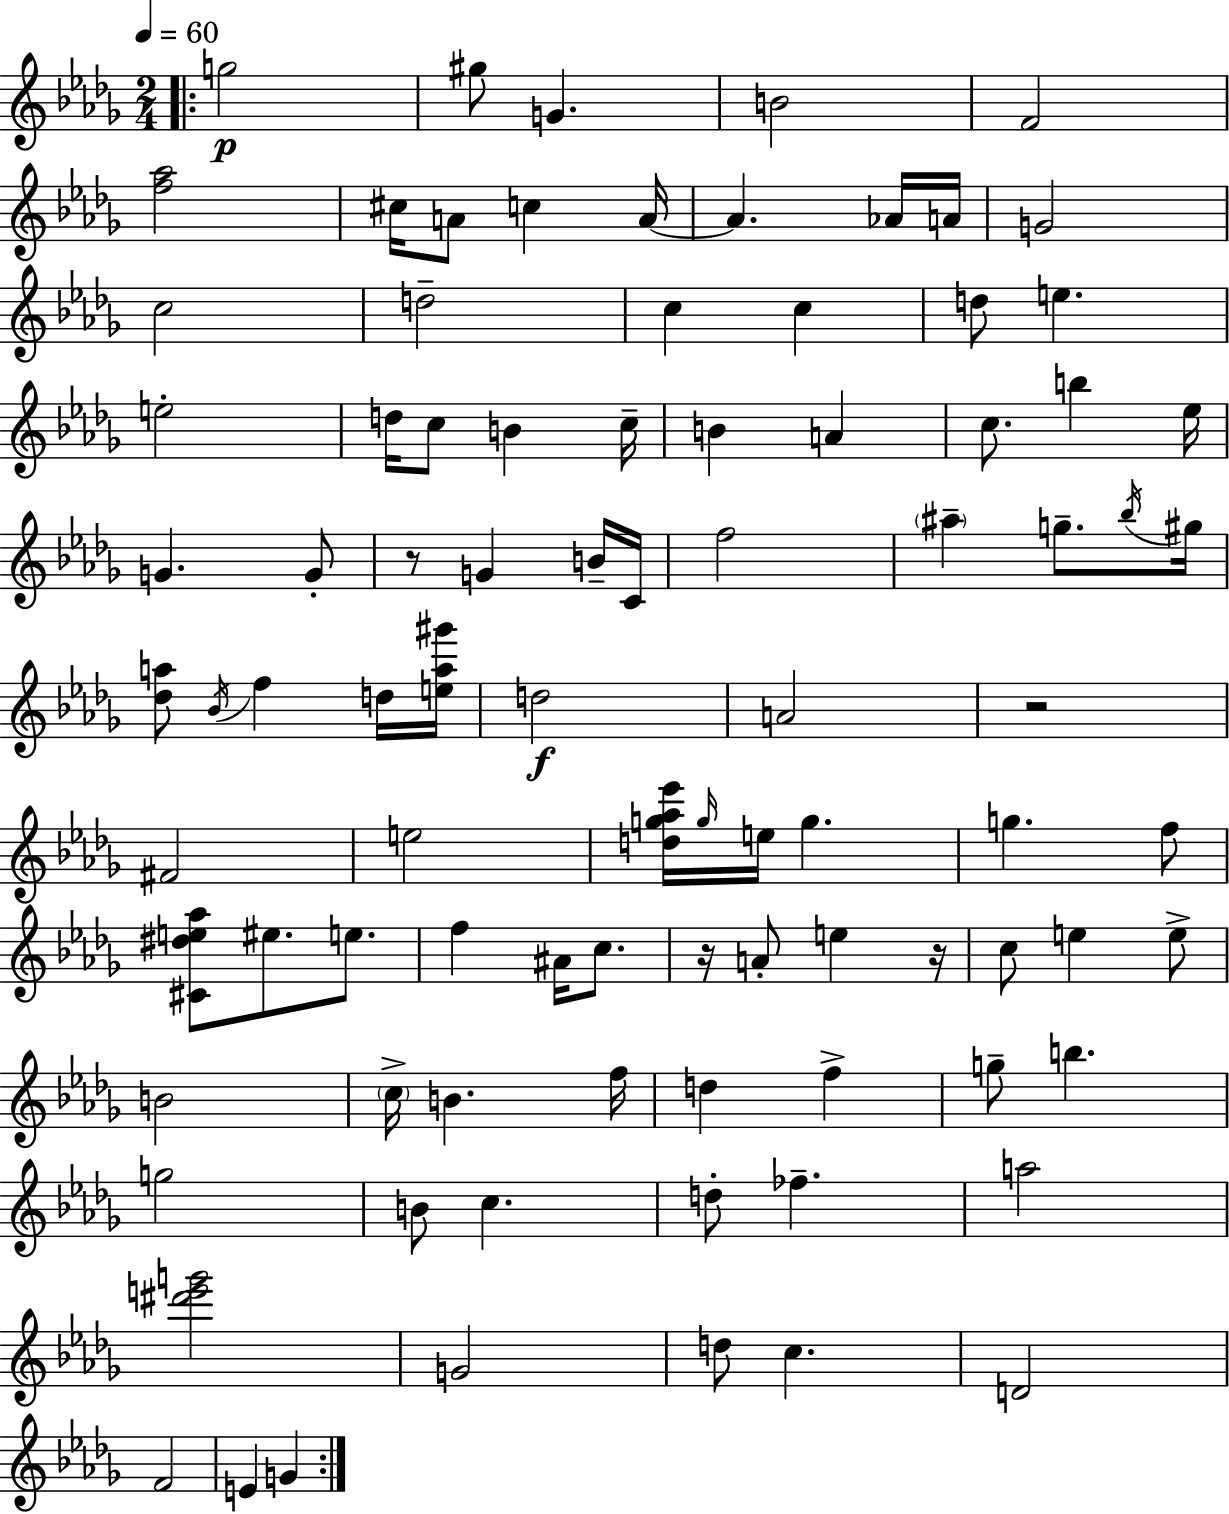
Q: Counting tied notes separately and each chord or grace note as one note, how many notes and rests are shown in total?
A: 92